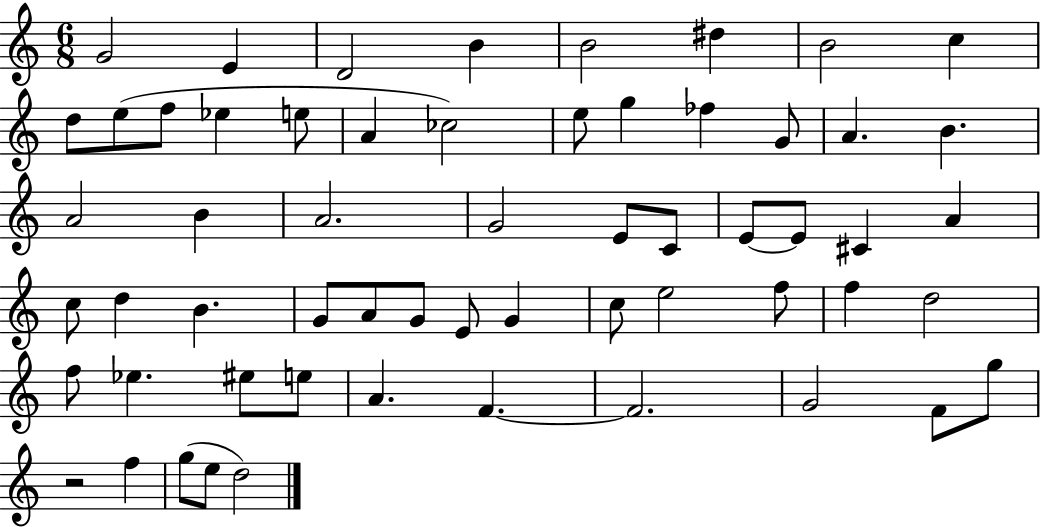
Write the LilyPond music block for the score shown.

{
  \clef treble
  \numericTimeSignature
  \time 6/8
  \key c \major
  g'2 e'4 | d'2 b'4 | b'2 dis''4 | b'2 c''4 | \break d''8 e''8( f''8 ees''4 e''8 | a'4 ces''2) | e''8 g''4 fes''4 g'8 | a'4. b'4. | \break a'2 b'4 | a'2. | g'2 e'8 c'8 | e'8~ e'8 cis'4 a'4 | \break c''8 d''4 b'4. | g'8 a'8 g'8 e'8 g'4 | c''8 e''2 f''8 | f''4 d''2 | \break f''8 ees''4. eis''8 e''8 | a'4. f'4.~ | f'2. | g'2 f'8 g''8 | \break r2 f''4 | g''8( e''8 d''2) | \bar "|."
}